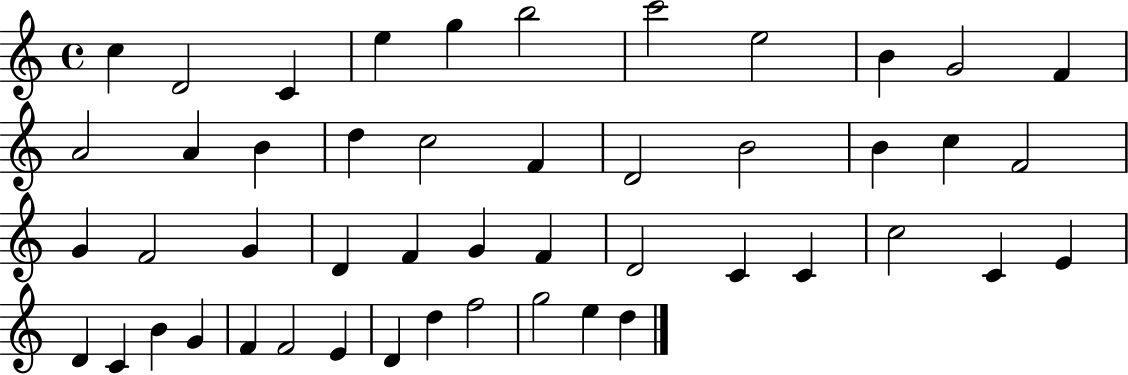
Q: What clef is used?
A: treble